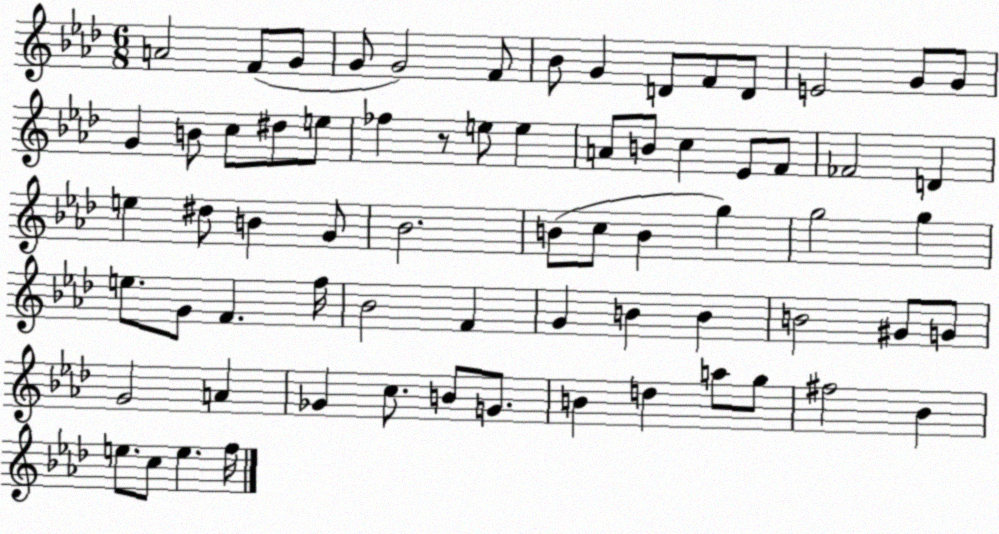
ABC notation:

X:1
T:
M:6/8
L:1/8
K:Ab
=A4 (F G | G G4) F | B G2 =D F =D | =E4 G G |
G2 =B c ^d =e | _f2 z =e =e2 | =A =B c2 E F | _F4 =D2 |
=e2 ^d =B2 G | B6 | (=B c =B2 g2) | g4 g2 |
=e3/2 G F3 f/2 | B4 F2 | G2 =B2 =B2 | =B4 ^G =G |
G4 =A2 | _G2 c3/2 =B =G3/2 | =B2 =d2 =a g | ^f4 B2 |
=e3/2 c =e3 f/2 |]